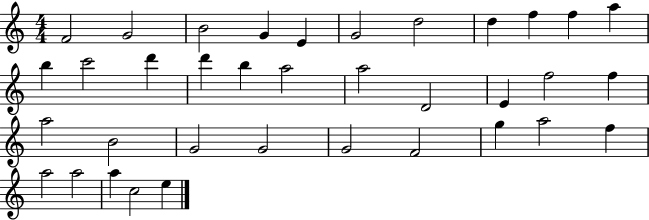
X:1
T:
M:4/4
L:1/8
K:C
F4 G4 | B4 G2 E2 | G4 d4 | d2 f2 f2 a2 |
b2 c'4 d'2 | d'2 b2 a4 | a4 D4 | E2 f4 f2 |
a4 B4 | G4 G4 | G4 F4 | g2 a4 f2 |
a4 a4 | a2 c4 e2 |]